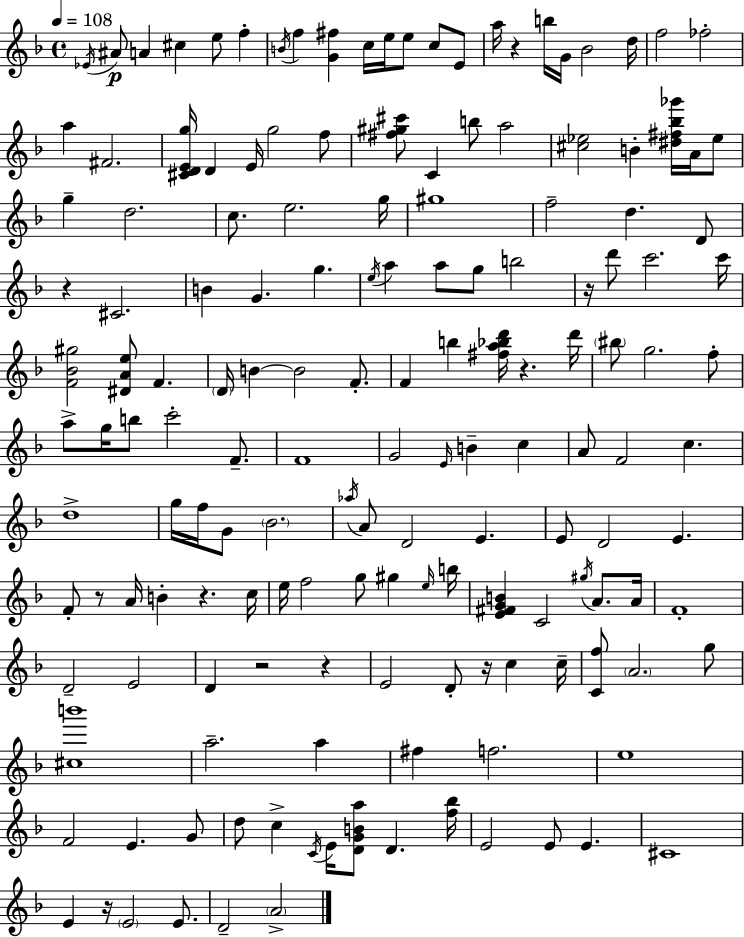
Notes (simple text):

{Eb4/s} A#4/e A4/q C#5/q E5/e F5/q {B4/s} F5/q [G4,F#5]/q C5/s E5/s E5/e C5/e E4/e A5/s R/q B5/s G4/s Bb4/h D5/s F5/h Fb5/h A5/q F#4/h. [C#4,D4,E4,G5]/s D4/q E4/s G5/h F5/e [F#5,G#5,C#6]/e C4/q B5/e A5/h [C#5,Eb5]/h B4/q [D#5,F#5,Bb5,Gb6]/s A4/s Eb5/e G5/q D5/h. C5/e. E5/h. G5/s G#5/w F5/h D5/q. D4/e R/q C#4/h. B4/q G4/q. G5/q. {E5/s} A5/q A5/e G5/e B5/h R/s D6/e C6/h. C6/s [F4,Bb4,G#5]/h [D#4,A4,E5]/e F4/q. D4/s B4/q B4/h F4/e. F4/q B5/q [F#5,A5,Bb5,D6]/s R/q. D6/s B#5/e G5/h. F5/e A5/e G5/s B5/e C6/h F4/e. F4/w G4/h {E4/s} B4/q C5/q A4/e F4/h C5/q. D5/w G5/s F5/s G4/e Bb4/h. {Ab5/s} A4/e D4/h E4/q. E4/e D4/h E4/q. F4/e R/e A4/s B4/q R/q. C5/s E5/s F5/h G5/e G#5/q {E5/s} B5/s [E4,F#4,G4,B4]/q C4/h {G#5/s} A4/e. A4/s F4/w D4/h E4/h D4/q R/h R/q E4/h D4/e R/s C5/q C5/s [C4,F5]/e A4/h. G5/e [C#5,B6]/w A5/h. A5/q F#5/q F5/h. E5/w F4/h E4/q. G4/e D5/e C5/q {C4/s} E4/s [D4,G4,B4,A5]/e D4/q. [F5,Bb5]/s E4/h E4/e E4/q. C#4/w E4/q R/s E4/h E4/e. D4/h A4/h